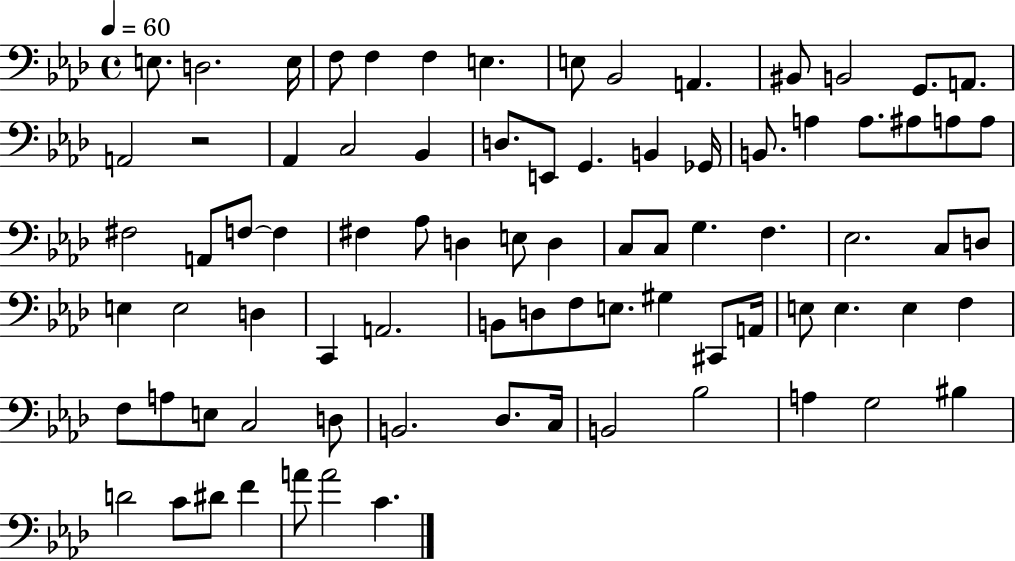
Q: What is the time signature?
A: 4/4